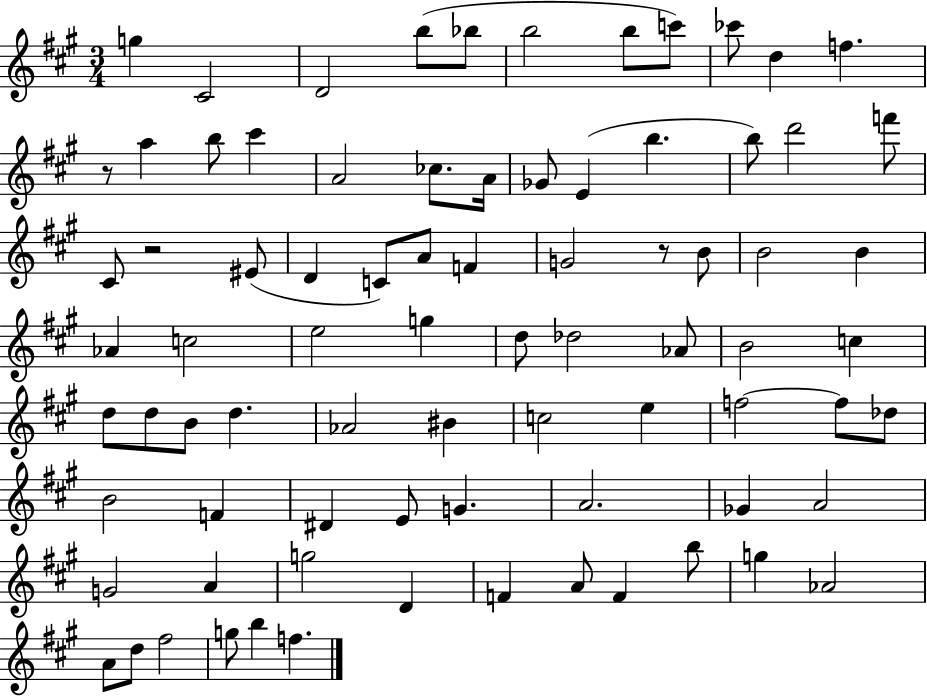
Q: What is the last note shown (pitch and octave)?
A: F5